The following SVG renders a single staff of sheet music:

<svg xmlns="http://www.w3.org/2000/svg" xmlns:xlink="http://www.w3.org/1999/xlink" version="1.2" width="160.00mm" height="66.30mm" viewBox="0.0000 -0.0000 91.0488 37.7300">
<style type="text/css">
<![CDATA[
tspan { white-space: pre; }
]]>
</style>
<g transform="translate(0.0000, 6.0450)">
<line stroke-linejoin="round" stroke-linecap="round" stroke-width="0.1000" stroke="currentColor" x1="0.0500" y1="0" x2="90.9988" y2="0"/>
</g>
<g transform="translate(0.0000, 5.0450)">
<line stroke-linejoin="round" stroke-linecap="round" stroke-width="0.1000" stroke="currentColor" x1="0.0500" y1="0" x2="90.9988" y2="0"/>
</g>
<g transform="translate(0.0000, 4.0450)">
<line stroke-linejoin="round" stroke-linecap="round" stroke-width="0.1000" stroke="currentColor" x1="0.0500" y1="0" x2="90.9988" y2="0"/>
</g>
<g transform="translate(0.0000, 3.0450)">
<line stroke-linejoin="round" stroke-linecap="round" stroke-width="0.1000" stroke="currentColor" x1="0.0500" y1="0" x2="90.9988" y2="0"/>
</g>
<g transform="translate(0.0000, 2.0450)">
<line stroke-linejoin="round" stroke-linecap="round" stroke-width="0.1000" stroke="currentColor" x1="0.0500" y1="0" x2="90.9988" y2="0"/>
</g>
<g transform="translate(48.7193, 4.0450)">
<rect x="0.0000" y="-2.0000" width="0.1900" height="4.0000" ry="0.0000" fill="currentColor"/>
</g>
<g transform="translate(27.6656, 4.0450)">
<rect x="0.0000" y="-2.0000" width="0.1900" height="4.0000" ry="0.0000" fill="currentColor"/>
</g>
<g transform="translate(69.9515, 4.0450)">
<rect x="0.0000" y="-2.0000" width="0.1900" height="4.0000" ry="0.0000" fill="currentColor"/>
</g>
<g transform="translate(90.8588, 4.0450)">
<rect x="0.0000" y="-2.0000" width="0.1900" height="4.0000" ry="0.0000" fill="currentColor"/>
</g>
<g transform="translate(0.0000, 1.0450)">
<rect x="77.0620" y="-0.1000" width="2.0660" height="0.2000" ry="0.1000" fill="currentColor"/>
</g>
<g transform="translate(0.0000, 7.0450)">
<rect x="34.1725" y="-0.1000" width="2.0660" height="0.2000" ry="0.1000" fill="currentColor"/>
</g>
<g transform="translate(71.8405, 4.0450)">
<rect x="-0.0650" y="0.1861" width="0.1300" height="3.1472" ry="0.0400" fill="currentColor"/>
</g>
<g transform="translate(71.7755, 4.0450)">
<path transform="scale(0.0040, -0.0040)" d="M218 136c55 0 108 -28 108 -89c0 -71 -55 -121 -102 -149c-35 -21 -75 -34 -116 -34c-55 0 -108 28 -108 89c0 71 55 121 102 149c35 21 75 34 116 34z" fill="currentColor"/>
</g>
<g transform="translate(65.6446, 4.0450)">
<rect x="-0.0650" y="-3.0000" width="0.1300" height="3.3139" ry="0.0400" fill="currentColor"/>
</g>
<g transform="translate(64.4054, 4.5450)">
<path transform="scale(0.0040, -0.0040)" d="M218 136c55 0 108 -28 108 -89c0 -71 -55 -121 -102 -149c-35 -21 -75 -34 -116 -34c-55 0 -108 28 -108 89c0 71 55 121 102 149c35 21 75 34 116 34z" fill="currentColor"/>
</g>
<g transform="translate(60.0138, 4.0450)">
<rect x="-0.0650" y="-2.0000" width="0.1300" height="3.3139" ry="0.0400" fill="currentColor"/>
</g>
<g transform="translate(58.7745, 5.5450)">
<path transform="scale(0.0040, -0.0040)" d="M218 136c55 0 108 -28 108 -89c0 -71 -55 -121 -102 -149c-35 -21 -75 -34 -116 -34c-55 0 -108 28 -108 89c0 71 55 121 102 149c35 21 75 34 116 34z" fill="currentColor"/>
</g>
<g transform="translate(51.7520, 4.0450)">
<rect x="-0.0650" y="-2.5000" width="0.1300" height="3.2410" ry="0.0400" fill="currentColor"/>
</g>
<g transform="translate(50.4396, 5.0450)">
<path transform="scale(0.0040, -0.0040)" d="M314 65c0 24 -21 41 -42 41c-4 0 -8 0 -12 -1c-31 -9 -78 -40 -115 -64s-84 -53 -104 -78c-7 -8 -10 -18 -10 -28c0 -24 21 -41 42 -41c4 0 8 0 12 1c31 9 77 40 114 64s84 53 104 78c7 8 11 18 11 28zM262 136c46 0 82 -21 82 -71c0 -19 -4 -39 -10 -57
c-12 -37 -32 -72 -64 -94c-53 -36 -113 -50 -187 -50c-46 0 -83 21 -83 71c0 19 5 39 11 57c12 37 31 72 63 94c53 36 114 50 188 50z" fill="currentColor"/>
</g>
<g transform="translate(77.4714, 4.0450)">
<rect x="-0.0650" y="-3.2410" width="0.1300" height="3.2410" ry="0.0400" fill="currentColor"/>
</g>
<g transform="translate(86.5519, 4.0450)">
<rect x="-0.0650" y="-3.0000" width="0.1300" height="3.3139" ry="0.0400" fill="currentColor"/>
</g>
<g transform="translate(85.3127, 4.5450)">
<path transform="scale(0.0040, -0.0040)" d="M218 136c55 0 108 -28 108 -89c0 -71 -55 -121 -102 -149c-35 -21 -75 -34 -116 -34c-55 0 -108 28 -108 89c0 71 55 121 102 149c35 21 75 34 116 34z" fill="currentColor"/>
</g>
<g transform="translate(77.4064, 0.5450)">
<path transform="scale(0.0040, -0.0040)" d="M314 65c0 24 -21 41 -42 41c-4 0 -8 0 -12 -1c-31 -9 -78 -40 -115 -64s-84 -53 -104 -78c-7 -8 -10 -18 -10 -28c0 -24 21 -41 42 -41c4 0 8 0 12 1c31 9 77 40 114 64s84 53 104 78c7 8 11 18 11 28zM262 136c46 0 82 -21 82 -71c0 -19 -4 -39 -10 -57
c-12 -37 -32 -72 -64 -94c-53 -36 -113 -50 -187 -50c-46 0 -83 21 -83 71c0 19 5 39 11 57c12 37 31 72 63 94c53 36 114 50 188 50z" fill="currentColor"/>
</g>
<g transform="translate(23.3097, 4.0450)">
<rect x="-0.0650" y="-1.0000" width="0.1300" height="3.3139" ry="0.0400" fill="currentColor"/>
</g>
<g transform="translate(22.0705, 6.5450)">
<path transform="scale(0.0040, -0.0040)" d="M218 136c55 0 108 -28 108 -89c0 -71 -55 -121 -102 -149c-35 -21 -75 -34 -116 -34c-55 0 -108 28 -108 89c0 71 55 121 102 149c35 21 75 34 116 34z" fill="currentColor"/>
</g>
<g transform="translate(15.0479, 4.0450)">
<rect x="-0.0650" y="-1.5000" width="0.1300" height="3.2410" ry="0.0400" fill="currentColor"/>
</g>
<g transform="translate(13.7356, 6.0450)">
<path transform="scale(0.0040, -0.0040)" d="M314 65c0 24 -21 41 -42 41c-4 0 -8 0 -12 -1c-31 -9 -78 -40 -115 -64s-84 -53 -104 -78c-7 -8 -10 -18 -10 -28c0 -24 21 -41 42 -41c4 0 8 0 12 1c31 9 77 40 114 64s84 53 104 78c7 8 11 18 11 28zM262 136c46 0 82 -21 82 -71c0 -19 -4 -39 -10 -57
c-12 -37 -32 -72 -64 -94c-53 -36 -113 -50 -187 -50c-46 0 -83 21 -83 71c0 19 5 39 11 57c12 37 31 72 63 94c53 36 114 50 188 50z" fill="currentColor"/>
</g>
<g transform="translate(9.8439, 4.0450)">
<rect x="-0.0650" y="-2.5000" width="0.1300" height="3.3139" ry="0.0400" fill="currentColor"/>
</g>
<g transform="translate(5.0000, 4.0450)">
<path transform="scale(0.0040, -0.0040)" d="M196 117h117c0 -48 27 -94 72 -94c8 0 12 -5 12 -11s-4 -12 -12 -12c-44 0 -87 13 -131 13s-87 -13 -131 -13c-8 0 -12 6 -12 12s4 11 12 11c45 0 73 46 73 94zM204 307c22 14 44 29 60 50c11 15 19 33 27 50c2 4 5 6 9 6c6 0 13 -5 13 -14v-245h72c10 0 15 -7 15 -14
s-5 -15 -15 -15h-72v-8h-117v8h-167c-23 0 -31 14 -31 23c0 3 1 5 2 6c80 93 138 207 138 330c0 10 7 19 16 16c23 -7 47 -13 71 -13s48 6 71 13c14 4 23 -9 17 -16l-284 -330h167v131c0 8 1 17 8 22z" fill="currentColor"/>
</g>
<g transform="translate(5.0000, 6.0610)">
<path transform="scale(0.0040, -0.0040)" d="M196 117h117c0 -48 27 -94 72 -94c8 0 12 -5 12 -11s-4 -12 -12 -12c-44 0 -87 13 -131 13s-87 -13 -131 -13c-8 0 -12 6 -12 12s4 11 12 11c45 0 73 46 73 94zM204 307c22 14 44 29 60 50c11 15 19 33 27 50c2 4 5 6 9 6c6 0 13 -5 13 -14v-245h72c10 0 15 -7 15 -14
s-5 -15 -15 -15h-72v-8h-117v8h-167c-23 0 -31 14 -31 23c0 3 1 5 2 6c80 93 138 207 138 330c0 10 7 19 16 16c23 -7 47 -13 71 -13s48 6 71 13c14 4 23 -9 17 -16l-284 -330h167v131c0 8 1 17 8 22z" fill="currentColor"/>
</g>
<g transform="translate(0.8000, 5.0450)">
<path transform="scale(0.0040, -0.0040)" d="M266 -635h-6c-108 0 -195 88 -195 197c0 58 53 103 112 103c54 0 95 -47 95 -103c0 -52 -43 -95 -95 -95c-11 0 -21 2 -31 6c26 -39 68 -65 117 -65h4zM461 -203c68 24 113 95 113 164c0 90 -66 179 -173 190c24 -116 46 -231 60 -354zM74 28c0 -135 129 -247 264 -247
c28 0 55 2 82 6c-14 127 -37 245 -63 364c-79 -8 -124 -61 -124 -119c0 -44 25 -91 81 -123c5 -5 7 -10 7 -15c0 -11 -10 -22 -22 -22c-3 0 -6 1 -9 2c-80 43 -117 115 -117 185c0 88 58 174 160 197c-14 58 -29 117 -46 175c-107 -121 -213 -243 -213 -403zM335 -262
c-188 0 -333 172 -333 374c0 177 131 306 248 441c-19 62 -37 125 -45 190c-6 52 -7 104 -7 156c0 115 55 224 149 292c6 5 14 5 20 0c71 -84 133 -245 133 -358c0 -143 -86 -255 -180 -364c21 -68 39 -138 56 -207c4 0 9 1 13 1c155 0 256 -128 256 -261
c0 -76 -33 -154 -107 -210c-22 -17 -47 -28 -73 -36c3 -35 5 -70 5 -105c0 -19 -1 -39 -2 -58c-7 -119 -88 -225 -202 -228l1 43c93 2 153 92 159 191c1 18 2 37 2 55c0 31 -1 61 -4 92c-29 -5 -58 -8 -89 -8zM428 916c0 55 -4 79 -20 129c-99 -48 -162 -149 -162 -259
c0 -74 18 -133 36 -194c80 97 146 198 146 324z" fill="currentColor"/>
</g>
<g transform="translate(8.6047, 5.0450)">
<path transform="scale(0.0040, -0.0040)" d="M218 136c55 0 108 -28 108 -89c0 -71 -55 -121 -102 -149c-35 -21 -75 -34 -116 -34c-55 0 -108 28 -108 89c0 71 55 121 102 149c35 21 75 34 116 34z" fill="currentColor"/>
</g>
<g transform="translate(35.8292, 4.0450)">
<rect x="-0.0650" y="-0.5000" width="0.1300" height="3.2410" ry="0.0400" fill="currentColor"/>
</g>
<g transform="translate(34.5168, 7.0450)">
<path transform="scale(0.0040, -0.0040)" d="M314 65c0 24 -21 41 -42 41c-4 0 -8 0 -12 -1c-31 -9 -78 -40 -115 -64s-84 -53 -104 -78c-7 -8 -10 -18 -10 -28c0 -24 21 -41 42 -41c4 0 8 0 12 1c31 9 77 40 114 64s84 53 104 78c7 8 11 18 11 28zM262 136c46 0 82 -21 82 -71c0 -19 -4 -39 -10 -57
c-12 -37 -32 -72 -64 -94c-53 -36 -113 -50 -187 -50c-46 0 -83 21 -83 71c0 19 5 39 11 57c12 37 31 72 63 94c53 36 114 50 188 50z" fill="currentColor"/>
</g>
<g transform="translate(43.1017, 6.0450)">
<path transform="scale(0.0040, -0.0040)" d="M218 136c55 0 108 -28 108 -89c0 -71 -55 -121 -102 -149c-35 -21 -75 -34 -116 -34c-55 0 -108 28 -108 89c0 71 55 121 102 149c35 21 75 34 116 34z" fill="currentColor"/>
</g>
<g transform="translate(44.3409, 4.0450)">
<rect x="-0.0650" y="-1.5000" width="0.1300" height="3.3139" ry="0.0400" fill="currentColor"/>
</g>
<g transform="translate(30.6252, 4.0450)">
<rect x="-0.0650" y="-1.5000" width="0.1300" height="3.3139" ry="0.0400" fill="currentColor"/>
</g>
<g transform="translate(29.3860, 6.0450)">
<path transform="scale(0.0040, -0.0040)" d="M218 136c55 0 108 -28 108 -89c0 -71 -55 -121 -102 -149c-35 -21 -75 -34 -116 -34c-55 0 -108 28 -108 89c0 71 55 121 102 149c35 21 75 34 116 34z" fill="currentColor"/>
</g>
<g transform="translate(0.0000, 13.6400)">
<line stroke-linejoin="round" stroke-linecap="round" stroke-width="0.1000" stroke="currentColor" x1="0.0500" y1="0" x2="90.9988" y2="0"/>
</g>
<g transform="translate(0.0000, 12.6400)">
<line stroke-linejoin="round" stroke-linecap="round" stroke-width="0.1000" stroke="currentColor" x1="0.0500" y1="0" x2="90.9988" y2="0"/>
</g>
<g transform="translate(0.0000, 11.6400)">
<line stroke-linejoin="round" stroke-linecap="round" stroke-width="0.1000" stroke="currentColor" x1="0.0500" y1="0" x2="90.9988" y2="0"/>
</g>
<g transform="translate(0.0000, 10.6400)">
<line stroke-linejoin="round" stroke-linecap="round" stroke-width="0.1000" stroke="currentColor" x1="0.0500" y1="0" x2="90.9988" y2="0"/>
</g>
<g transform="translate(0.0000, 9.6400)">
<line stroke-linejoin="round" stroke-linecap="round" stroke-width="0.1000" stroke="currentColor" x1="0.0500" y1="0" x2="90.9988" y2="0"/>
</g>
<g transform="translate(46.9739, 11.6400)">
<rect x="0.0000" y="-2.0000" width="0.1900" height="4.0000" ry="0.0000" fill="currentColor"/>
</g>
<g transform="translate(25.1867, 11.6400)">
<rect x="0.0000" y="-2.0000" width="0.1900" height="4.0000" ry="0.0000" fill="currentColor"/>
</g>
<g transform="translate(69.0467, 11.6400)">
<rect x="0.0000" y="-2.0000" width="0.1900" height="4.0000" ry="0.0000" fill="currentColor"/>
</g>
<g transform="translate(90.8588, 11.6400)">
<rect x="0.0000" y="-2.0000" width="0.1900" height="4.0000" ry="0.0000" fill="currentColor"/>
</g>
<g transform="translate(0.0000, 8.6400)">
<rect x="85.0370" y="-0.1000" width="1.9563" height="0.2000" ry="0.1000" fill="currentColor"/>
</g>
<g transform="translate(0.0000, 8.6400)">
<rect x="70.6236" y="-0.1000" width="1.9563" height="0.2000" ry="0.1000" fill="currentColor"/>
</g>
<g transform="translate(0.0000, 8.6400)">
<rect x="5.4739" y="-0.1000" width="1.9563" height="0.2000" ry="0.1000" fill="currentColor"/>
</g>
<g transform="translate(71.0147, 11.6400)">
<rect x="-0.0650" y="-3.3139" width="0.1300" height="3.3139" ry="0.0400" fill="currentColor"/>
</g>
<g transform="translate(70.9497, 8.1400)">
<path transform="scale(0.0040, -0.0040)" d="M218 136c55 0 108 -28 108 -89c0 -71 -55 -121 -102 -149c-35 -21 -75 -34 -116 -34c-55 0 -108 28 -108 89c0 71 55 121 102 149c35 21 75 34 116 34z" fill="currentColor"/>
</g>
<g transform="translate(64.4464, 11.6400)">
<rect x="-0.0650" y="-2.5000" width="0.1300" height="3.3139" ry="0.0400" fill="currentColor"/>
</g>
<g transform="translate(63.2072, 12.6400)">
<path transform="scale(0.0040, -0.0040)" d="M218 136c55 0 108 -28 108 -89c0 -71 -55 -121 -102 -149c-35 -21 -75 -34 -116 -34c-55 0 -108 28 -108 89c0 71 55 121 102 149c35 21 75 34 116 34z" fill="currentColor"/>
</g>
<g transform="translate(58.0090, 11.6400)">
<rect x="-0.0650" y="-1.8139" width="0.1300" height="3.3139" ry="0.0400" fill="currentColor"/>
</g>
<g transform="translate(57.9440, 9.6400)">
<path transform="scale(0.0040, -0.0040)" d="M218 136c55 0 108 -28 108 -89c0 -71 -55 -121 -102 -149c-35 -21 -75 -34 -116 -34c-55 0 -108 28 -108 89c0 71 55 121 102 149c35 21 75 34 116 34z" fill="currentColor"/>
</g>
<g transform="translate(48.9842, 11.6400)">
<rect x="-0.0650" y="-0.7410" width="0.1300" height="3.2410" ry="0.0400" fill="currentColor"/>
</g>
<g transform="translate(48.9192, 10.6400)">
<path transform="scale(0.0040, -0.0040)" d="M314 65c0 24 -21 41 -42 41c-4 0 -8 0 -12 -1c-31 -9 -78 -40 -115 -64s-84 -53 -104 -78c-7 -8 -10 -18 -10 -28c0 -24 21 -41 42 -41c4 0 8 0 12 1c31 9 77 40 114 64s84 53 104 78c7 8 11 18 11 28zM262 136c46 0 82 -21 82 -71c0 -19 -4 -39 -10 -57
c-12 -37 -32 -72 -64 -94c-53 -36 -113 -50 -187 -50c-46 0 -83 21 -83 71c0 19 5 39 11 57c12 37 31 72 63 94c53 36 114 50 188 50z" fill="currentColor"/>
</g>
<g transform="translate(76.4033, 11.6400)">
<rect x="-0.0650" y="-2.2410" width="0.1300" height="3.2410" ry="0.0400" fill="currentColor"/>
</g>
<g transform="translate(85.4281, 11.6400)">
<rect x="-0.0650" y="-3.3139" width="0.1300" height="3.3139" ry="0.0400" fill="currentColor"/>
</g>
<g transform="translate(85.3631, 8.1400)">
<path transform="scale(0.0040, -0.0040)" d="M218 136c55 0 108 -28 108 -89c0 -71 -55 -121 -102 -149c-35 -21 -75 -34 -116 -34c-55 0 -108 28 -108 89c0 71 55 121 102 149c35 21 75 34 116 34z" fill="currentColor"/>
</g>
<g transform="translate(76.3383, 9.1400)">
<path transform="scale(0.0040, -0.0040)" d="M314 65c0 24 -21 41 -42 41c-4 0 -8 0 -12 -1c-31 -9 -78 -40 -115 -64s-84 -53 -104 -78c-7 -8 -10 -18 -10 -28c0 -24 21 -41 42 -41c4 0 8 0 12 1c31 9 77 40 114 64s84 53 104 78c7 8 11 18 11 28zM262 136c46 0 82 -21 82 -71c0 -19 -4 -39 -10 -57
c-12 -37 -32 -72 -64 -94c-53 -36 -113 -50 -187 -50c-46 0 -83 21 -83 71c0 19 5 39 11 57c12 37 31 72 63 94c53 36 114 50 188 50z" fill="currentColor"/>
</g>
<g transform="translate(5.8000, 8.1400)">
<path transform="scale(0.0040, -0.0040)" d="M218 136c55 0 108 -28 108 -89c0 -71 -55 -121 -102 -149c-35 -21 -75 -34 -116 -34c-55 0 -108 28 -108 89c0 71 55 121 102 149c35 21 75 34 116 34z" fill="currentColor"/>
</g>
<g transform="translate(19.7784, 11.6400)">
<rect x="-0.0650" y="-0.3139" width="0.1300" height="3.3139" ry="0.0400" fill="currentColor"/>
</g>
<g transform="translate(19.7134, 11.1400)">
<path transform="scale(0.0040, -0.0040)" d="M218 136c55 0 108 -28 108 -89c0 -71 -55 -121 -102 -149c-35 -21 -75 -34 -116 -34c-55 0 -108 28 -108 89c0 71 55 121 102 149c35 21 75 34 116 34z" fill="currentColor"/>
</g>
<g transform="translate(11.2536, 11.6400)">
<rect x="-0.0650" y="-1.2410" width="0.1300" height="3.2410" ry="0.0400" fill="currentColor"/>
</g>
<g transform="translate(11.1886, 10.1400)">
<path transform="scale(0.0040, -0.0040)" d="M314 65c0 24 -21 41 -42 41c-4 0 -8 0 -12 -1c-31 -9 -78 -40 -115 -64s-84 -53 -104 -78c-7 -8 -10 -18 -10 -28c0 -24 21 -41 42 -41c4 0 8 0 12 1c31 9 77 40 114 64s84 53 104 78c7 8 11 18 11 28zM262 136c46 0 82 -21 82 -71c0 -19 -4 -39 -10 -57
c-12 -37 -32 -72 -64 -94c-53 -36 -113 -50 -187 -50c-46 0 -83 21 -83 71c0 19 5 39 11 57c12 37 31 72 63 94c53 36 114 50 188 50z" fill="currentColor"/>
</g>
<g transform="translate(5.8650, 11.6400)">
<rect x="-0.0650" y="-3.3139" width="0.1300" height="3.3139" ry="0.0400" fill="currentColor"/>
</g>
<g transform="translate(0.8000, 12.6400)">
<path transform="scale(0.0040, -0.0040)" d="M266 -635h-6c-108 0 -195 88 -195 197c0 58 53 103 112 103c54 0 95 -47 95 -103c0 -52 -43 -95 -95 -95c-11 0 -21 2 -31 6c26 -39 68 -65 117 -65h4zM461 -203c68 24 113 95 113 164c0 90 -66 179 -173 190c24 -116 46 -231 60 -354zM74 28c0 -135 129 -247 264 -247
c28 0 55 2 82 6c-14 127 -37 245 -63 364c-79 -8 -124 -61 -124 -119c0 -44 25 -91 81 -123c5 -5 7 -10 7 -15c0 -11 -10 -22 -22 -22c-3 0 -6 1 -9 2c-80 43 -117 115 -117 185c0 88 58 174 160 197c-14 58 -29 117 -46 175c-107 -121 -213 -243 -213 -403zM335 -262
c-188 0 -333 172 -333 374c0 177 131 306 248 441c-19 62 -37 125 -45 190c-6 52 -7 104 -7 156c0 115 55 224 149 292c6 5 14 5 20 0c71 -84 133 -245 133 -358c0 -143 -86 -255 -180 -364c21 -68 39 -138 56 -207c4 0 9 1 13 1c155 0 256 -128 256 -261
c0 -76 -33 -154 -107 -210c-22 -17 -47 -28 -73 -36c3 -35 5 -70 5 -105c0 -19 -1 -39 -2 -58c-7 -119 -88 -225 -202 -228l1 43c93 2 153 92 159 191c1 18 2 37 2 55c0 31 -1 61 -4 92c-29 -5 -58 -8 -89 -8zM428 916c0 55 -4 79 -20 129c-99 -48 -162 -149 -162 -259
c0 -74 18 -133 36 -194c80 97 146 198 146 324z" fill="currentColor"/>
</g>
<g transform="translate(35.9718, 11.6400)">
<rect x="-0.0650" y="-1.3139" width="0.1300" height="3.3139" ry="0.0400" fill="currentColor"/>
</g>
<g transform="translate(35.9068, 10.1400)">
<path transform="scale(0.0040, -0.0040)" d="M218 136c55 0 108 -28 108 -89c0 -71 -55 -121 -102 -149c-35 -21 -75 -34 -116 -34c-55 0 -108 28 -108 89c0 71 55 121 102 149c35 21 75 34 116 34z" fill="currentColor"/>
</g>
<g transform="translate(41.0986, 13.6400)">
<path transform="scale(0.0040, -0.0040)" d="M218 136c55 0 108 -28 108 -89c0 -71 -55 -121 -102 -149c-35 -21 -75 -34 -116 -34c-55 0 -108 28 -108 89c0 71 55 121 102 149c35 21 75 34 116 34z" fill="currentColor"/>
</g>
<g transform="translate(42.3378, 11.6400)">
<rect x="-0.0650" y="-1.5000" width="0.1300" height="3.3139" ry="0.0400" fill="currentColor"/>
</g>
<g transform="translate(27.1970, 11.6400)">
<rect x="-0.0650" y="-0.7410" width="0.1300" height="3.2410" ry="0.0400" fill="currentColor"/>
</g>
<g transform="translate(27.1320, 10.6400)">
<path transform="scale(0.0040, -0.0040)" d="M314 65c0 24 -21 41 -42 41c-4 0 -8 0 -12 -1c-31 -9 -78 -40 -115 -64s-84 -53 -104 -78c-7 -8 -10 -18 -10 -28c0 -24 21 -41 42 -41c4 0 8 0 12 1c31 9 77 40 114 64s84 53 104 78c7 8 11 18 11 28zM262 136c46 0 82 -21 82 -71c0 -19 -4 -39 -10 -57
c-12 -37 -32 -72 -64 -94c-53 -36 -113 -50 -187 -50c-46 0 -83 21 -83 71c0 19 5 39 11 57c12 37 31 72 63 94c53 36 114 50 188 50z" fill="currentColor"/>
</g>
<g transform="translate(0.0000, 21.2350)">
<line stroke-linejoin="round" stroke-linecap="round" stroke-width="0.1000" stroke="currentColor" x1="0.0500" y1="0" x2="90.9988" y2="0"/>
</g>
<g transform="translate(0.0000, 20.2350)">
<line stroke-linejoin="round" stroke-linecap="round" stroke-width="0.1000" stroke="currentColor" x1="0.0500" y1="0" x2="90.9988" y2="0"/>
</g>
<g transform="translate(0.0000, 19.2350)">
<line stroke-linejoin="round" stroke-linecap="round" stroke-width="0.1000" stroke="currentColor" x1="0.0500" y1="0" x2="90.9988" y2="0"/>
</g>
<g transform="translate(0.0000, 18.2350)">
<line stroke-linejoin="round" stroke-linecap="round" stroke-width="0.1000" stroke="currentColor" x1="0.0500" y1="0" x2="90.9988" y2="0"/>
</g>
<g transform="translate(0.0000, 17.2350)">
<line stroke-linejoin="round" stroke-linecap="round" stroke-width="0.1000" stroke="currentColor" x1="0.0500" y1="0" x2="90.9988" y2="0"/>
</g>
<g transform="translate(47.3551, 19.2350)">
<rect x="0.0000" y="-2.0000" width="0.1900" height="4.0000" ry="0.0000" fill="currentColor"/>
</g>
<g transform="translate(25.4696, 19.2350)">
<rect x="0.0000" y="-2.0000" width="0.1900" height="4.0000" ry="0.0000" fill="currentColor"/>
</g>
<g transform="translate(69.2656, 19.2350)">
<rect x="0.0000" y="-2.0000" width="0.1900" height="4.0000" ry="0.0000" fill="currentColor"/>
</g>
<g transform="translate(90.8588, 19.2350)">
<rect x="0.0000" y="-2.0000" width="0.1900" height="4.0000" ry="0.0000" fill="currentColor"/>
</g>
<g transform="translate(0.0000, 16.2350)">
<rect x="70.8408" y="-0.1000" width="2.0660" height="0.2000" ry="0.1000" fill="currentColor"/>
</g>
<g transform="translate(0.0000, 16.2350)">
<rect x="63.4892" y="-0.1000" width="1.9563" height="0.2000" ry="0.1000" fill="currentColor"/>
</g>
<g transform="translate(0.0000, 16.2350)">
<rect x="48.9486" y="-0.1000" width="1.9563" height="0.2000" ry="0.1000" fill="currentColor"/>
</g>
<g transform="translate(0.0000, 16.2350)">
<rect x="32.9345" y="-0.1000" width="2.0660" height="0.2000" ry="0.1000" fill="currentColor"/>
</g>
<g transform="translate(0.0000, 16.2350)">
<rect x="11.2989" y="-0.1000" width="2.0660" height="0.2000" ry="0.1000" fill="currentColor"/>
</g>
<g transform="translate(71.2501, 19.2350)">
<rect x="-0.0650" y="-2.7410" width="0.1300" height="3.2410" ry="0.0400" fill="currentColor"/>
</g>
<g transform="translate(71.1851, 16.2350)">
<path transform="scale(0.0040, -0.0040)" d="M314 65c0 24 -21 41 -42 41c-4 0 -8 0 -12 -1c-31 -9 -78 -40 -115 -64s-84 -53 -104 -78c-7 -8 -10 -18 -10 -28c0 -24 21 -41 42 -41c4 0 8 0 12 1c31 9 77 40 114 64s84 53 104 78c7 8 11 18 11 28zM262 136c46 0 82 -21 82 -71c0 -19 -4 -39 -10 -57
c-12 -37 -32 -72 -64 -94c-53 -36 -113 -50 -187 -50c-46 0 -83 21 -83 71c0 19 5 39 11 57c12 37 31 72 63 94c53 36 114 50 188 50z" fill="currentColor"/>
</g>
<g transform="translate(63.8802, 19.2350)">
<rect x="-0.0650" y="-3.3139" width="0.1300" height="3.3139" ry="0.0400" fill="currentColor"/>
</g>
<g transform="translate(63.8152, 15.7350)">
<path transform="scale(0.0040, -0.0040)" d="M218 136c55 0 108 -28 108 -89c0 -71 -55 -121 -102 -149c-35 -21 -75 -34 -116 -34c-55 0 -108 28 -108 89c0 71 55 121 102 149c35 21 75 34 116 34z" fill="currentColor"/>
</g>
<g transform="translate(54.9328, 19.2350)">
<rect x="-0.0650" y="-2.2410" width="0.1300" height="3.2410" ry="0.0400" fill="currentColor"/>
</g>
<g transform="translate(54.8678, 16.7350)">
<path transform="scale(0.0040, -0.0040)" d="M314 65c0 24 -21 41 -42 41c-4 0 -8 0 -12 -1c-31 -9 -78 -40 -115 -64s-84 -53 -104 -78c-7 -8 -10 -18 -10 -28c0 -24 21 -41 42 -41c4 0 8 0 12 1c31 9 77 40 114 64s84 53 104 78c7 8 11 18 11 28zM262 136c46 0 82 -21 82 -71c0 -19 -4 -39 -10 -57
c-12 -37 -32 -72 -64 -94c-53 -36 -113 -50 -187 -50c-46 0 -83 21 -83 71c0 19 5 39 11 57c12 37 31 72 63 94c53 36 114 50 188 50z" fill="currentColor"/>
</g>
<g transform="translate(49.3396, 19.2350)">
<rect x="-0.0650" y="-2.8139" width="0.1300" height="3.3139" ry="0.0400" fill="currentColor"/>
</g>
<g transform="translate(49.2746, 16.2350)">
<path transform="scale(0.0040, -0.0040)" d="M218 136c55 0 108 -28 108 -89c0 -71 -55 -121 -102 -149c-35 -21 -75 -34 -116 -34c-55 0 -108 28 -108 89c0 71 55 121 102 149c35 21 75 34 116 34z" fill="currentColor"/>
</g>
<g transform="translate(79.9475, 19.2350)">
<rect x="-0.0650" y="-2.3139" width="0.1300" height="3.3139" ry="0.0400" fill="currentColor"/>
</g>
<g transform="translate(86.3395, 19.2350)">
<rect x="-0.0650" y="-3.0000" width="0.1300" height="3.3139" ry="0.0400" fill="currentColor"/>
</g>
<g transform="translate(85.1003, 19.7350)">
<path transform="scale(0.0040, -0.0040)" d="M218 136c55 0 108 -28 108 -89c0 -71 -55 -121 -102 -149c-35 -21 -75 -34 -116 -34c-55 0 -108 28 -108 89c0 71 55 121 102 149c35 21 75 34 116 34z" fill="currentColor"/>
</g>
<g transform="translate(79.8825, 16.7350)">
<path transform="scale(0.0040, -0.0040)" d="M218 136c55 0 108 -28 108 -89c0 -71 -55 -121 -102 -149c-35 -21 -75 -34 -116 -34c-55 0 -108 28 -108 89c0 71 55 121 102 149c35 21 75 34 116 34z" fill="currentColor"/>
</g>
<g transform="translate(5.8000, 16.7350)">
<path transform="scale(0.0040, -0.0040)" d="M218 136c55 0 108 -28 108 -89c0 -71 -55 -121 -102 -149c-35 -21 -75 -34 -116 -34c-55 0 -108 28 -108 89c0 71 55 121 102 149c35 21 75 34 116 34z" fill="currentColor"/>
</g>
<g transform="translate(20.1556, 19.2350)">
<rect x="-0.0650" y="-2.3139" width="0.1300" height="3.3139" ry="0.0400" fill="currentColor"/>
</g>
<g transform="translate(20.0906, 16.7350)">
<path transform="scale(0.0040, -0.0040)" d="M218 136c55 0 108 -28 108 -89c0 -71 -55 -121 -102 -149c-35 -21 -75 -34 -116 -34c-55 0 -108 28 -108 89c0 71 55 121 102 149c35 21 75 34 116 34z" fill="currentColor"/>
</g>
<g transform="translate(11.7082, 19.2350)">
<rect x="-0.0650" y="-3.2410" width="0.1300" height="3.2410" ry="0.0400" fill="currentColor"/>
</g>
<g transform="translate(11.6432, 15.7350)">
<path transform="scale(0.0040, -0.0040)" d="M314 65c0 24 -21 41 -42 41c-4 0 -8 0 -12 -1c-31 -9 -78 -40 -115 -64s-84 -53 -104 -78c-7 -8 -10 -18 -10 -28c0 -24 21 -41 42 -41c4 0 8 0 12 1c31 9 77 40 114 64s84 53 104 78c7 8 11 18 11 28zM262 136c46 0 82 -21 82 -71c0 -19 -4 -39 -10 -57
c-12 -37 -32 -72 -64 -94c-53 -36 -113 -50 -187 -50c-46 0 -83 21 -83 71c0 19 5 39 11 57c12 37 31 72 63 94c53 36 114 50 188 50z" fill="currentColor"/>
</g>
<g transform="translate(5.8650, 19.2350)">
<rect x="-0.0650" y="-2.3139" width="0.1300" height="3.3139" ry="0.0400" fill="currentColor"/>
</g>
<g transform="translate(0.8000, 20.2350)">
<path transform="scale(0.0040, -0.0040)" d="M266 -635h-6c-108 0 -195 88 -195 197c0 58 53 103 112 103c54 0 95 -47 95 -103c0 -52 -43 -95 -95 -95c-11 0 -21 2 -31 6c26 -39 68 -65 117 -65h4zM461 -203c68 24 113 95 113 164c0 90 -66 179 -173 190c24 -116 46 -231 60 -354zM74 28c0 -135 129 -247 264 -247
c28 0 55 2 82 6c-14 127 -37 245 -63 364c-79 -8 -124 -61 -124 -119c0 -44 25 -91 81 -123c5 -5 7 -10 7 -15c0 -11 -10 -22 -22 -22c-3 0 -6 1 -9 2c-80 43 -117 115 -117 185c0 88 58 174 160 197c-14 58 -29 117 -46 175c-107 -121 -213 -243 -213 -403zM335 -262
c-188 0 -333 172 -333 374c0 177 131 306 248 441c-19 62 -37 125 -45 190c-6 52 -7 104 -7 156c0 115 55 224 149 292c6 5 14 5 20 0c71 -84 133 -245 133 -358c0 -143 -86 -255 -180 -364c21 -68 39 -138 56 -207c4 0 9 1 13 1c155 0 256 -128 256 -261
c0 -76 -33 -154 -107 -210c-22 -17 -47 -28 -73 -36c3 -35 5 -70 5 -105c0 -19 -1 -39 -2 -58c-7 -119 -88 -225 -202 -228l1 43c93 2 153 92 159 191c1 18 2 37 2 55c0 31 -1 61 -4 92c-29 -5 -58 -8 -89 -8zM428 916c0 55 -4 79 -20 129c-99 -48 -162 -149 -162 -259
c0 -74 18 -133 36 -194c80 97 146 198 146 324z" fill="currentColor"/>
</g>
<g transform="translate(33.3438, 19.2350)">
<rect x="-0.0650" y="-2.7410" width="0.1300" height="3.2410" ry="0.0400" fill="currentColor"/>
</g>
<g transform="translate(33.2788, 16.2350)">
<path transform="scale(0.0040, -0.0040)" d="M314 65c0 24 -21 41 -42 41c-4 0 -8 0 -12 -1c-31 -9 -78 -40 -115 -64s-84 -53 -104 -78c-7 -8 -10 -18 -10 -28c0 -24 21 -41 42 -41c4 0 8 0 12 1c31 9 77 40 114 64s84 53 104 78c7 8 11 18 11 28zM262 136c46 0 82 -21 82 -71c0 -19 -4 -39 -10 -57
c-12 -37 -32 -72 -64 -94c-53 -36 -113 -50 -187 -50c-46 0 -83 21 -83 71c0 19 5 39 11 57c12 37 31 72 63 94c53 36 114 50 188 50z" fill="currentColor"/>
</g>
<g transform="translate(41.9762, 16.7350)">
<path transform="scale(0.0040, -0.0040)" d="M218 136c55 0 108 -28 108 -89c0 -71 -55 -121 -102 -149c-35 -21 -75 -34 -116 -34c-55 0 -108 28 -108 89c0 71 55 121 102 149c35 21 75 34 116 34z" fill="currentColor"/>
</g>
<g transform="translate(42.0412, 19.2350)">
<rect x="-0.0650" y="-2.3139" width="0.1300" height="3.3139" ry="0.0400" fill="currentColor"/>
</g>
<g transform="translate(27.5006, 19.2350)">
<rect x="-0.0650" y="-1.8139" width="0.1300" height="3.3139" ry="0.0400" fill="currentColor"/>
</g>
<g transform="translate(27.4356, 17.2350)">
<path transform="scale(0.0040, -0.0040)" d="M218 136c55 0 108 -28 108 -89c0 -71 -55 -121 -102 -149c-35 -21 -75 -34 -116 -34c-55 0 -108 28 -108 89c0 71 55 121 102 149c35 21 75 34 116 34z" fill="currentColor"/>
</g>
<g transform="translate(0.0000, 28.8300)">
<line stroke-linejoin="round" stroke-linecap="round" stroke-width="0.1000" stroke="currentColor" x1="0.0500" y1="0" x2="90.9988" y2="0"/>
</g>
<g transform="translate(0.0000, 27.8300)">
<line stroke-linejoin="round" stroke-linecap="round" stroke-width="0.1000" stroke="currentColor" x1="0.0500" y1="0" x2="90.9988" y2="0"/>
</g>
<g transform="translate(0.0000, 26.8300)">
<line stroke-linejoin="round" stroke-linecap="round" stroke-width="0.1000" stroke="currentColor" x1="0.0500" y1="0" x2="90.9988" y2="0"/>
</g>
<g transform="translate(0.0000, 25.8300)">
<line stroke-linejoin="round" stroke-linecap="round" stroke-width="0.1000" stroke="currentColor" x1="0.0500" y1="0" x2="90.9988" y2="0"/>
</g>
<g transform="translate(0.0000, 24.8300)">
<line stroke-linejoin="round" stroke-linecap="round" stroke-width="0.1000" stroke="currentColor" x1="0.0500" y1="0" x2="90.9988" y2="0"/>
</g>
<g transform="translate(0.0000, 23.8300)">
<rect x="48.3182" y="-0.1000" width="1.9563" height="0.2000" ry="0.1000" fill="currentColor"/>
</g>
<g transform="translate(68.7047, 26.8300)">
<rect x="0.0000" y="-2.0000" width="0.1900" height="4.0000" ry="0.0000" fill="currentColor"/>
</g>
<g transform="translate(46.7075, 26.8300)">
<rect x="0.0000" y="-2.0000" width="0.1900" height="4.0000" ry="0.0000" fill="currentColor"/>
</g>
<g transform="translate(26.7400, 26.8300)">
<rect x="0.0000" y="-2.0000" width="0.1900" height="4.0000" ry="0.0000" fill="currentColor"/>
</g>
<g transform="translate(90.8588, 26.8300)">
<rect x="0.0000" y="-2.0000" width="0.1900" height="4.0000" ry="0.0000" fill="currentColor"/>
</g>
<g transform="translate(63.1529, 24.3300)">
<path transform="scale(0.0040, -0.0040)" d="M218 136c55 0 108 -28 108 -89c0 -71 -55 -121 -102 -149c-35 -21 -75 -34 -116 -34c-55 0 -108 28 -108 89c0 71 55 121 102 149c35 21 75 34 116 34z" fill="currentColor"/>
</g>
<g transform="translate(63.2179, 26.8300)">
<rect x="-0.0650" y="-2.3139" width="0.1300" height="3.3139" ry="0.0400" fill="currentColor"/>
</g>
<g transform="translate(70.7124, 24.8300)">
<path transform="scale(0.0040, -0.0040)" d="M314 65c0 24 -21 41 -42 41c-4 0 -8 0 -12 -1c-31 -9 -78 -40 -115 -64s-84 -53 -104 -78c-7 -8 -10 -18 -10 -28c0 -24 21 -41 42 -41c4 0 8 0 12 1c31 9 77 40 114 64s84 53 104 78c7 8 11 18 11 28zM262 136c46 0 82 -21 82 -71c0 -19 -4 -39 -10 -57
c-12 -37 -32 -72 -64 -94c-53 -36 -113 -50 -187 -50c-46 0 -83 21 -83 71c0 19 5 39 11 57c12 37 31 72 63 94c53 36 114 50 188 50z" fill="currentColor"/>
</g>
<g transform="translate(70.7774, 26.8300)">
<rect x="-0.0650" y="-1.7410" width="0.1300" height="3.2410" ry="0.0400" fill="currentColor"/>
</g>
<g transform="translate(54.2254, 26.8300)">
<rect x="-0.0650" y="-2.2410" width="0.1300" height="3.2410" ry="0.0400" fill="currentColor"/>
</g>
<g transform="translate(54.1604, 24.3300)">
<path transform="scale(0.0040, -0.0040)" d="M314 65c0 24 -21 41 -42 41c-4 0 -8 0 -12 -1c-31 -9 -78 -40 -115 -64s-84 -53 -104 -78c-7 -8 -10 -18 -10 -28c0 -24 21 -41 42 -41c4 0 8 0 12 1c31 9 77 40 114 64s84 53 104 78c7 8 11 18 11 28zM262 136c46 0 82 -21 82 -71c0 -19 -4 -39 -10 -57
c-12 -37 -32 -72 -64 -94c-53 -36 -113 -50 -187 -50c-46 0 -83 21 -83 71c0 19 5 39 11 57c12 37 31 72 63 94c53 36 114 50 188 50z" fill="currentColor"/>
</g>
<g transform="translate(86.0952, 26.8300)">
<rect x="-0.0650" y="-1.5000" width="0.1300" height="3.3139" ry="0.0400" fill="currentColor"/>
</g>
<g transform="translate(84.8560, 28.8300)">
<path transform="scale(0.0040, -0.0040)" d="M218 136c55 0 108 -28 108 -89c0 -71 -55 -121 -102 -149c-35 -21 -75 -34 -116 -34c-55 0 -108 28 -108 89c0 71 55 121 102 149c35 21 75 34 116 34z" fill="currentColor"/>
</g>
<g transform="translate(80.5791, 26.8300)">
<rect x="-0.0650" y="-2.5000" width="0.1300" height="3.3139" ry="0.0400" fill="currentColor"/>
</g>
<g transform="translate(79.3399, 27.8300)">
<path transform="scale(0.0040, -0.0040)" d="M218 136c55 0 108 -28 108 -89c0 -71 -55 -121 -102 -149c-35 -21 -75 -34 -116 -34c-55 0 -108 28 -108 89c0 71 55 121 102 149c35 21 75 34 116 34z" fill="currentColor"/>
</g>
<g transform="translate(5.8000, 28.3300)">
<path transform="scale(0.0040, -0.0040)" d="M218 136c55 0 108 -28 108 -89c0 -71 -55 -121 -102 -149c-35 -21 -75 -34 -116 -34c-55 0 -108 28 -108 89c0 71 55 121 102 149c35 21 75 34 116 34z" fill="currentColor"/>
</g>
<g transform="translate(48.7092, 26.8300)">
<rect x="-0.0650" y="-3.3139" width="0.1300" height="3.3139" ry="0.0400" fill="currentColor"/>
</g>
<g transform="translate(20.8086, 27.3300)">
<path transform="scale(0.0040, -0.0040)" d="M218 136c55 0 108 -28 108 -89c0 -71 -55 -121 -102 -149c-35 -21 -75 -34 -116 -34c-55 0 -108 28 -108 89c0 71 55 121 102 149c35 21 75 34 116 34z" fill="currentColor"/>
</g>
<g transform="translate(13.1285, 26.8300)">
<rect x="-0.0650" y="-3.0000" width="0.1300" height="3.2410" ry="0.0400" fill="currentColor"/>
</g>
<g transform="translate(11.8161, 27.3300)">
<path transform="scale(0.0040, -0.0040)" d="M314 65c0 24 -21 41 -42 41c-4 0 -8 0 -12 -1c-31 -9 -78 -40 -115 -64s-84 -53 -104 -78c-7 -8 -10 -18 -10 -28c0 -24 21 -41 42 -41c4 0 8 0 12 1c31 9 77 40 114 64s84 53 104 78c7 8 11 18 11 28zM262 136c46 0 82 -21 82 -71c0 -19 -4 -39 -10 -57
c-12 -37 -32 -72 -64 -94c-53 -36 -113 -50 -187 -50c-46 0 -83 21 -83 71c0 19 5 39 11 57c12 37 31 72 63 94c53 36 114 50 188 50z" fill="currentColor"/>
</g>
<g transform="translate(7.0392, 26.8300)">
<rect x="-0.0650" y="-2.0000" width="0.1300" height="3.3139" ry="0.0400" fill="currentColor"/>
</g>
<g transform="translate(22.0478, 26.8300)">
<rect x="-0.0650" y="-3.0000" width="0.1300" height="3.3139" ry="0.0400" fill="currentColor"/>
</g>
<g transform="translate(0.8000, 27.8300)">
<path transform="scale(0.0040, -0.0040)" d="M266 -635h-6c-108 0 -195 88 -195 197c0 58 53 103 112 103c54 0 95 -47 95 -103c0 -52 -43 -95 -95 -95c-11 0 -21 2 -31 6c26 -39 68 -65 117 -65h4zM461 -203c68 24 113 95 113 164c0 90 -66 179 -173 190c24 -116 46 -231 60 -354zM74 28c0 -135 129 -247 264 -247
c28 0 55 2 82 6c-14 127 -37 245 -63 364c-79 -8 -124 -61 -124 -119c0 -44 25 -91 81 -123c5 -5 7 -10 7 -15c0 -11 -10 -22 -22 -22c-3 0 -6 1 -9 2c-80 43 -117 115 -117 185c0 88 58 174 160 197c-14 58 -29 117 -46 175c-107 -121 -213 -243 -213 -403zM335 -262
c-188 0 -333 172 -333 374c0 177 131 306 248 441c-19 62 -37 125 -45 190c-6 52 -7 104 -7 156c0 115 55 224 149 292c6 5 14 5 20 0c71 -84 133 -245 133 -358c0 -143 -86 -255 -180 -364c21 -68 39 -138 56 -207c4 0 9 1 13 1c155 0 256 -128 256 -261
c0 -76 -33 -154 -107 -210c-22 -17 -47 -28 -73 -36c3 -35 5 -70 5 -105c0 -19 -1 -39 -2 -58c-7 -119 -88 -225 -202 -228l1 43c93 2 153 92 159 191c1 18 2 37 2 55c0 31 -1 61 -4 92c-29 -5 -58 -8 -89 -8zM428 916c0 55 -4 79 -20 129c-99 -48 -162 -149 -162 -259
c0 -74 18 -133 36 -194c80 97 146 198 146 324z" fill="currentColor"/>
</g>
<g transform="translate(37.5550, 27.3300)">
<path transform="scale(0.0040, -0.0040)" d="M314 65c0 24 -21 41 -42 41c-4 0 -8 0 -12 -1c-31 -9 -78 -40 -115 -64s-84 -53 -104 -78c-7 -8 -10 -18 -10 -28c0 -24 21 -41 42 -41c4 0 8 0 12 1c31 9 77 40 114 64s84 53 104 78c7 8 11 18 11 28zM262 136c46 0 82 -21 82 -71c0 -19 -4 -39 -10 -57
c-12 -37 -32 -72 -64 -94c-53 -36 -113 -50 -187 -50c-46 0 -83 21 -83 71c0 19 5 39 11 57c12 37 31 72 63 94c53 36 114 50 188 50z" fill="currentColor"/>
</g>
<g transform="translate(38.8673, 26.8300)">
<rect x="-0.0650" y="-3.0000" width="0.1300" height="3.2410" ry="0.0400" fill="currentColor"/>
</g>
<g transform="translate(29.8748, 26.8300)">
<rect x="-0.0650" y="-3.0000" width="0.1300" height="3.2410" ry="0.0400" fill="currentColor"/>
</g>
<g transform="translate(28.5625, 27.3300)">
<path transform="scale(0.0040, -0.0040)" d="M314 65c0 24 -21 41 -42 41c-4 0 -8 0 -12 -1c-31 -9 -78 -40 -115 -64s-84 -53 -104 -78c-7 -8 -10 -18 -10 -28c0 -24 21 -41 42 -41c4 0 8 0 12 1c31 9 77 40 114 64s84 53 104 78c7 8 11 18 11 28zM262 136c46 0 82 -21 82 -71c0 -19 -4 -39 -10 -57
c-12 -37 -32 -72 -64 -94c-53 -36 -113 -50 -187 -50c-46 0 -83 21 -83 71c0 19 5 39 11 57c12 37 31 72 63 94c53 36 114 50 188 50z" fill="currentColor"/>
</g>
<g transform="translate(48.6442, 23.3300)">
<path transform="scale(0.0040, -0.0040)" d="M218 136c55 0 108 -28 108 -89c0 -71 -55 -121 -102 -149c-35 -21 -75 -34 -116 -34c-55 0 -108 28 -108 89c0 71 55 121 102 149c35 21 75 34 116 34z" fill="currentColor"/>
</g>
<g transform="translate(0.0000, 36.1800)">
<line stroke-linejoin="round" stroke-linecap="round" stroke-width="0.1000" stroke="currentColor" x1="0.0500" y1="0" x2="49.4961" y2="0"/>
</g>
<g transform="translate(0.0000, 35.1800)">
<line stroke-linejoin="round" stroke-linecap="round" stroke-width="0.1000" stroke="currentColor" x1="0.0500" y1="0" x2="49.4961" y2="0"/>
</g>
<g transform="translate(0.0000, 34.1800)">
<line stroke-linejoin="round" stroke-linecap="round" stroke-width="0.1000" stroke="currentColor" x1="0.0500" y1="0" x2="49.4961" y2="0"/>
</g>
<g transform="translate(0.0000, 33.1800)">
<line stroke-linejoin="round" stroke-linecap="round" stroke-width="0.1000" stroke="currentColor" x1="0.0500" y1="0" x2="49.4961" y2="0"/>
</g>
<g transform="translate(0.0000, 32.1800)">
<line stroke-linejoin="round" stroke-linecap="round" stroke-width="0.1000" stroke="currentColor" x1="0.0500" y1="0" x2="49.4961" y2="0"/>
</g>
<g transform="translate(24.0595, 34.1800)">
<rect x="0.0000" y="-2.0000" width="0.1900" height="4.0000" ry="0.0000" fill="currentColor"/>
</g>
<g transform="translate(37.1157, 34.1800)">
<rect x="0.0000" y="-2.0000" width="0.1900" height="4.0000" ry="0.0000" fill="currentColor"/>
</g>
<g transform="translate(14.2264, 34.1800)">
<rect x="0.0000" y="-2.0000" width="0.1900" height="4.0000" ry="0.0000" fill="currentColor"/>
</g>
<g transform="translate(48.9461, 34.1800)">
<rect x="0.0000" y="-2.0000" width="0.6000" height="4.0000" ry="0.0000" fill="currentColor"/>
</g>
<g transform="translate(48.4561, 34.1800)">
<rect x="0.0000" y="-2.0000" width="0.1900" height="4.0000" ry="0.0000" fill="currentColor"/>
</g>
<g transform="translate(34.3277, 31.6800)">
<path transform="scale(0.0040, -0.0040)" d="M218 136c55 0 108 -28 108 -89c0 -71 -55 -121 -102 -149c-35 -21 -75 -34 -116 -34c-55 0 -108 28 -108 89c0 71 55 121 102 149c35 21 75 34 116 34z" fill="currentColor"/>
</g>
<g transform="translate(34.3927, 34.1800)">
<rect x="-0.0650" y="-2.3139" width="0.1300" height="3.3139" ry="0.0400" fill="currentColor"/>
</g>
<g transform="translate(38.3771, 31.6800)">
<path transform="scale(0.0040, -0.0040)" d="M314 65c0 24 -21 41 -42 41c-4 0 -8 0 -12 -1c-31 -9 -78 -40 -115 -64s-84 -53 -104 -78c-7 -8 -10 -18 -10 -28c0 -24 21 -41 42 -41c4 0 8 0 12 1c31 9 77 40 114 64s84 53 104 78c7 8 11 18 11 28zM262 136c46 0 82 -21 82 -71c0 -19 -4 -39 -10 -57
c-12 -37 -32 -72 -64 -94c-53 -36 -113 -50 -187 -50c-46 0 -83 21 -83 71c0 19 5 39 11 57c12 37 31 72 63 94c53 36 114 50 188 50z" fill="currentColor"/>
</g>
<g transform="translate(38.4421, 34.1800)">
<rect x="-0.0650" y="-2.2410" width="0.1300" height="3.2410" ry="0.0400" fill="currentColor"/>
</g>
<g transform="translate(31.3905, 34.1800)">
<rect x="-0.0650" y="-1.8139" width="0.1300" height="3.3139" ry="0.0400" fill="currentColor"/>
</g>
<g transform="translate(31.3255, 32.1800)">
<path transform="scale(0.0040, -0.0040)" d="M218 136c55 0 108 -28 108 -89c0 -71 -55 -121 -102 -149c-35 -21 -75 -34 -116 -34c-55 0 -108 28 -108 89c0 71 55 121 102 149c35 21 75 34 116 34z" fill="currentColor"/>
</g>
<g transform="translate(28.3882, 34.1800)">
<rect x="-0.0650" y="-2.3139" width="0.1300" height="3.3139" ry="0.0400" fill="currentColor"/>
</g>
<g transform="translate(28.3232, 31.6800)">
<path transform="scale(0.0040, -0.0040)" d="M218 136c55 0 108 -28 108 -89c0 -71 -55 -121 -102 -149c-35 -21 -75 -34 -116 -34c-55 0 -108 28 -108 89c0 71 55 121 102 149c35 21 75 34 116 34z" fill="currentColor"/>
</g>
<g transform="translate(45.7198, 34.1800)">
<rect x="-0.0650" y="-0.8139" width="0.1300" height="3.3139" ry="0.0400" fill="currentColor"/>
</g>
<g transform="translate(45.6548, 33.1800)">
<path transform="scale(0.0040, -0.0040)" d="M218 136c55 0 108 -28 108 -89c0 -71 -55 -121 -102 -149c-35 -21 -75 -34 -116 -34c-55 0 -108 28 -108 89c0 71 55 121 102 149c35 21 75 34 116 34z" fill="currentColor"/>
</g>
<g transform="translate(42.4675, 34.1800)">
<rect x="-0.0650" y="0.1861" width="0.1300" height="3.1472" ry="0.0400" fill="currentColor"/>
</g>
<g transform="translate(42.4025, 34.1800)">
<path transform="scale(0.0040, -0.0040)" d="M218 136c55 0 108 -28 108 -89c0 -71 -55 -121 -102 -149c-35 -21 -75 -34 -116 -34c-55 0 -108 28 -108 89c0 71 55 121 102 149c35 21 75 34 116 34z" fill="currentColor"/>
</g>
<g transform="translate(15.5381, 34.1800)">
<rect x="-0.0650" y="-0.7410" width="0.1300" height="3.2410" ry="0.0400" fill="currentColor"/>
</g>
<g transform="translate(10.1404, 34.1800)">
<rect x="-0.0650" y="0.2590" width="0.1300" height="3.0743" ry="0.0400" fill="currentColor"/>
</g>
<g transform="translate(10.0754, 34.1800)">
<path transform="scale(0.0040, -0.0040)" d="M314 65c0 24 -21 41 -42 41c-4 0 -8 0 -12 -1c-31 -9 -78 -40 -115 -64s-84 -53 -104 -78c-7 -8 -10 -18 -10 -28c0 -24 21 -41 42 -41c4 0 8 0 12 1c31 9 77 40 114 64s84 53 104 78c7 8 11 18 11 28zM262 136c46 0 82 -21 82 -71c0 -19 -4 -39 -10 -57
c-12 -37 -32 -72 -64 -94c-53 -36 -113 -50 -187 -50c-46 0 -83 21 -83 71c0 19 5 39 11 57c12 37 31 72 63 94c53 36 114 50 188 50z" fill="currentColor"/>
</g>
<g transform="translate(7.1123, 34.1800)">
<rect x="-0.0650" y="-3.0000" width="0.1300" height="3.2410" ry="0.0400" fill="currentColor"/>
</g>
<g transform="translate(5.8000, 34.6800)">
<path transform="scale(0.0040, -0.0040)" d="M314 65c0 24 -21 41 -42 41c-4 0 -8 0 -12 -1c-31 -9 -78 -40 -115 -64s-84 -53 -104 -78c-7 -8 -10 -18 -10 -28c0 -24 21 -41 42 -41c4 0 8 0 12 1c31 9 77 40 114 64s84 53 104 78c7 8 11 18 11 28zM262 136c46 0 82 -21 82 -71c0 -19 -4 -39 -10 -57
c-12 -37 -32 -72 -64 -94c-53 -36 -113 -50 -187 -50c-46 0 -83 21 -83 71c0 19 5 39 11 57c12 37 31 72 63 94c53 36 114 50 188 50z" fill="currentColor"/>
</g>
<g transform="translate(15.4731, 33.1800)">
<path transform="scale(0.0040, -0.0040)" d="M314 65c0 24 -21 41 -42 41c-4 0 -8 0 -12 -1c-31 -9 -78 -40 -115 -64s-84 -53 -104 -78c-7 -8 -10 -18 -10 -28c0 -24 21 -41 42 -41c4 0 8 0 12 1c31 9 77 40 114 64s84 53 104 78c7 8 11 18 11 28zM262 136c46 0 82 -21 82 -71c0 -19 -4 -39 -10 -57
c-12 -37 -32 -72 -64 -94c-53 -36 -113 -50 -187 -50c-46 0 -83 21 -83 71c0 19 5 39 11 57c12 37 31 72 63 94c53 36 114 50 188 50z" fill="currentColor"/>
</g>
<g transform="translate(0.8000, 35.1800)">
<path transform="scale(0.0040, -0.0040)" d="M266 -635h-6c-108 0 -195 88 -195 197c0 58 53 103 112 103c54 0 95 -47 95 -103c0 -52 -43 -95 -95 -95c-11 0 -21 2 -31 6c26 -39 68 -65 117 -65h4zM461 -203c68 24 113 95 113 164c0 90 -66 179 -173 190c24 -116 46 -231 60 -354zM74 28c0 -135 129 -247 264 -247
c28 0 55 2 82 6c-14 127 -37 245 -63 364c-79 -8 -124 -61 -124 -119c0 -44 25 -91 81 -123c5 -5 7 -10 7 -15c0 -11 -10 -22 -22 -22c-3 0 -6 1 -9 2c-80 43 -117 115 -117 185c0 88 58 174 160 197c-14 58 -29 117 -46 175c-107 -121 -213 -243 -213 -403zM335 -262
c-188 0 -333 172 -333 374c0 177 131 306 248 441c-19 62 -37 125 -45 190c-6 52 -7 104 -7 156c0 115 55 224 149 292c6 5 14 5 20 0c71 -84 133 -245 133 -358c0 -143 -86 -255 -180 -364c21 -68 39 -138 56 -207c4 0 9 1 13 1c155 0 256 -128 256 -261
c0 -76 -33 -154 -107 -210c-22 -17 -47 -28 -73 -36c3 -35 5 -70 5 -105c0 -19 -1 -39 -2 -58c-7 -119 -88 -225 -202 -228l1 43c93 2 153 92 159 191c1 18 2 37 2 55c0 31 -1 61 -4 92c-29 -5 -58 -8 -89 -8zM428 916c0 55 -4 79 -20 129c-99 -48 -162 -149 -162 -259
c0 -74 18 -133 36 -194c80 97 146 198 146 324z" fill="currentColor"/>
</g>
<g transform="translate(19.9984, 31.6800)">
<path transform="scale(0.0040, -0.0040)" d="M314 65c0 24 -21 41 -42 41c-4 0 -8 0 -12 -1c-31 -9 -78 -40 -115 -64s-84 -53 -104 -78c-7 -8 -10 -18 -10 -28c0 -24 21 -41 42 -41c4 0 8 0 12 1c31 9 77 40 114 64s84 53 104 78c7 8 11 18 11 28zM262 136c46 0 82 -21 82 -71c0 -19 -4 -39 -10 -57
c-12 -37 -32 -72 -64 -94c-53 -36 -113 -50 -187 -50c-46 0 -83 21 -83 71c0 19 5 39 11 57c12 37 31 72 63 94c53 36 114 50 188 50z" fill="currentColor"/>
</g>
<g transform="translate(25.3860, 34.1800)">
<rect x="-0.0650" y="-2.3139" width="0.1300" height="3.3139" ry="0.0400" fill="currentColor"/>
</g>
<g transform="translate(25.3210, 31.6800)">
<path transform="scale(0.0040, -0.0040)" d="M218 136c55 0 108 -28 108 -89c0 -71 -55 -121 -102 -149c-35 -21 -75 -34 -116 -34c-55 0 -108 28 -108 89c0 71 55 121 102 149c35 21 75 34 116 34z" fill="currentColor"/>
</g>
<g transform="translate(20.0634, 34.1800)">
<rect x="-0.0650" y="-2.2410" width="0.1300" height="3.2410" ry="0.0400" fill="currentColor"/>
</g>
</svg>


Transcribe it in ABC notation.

X:1
T:
M:4/4
L:1/8
K:C
G2 E4 D2 | E2 C4 E2 | G4 F2 A2 | B2 b4 A2 |
b2 e4 c2 | d4 e2 E2 | d4 f2 G2 | b2 g4 b2 |
g2 b4 g2 | f2 a4 g2 | a2 g4 b2 | a4 g2 A2 |
F2 A4 A2 | A4 A4 | b2 g4 g2 | f4 G2 E2 |
A4 B4 | d4 g4 | g2 g2 f2 g2 | g4 B2 d2 |]